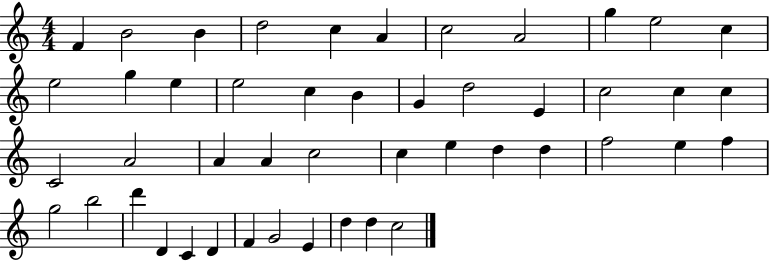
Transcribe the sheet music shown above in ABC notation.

X:1
T:
M:4/4
L:1/8
K:C
F2 B4 B2 | d4 c2 A2 | c4 A4 | g2 e4 c2 |
e4 g2 e2 | e4 c2 B2 | G2 d4 E2 | c4 c2 c2 |
C4 A4 | A2 A2 c4 | c2 e2 d2 d2 | f4 e2 f2 |
g4 b4 | d'2 D2 C2 D2 | F2 G4 E2 | d2 d2 c4 |]